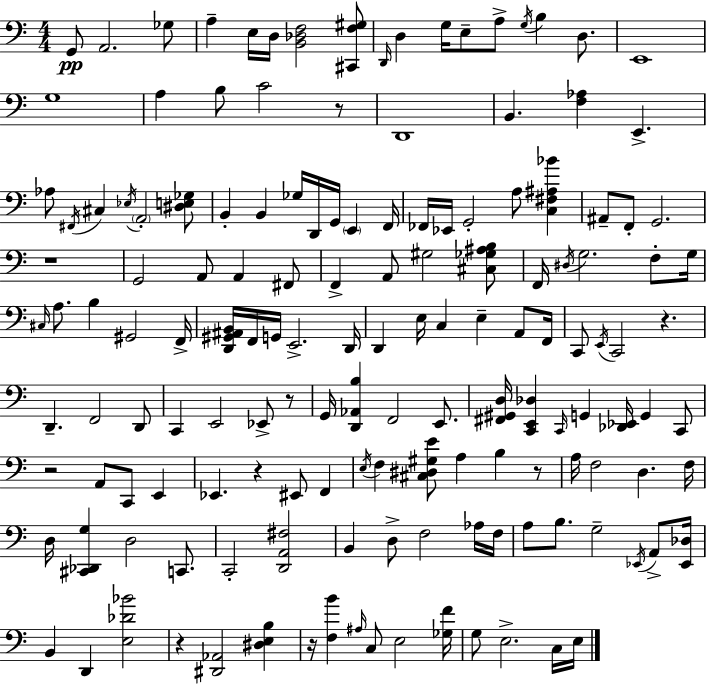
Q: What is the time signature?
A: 4/4